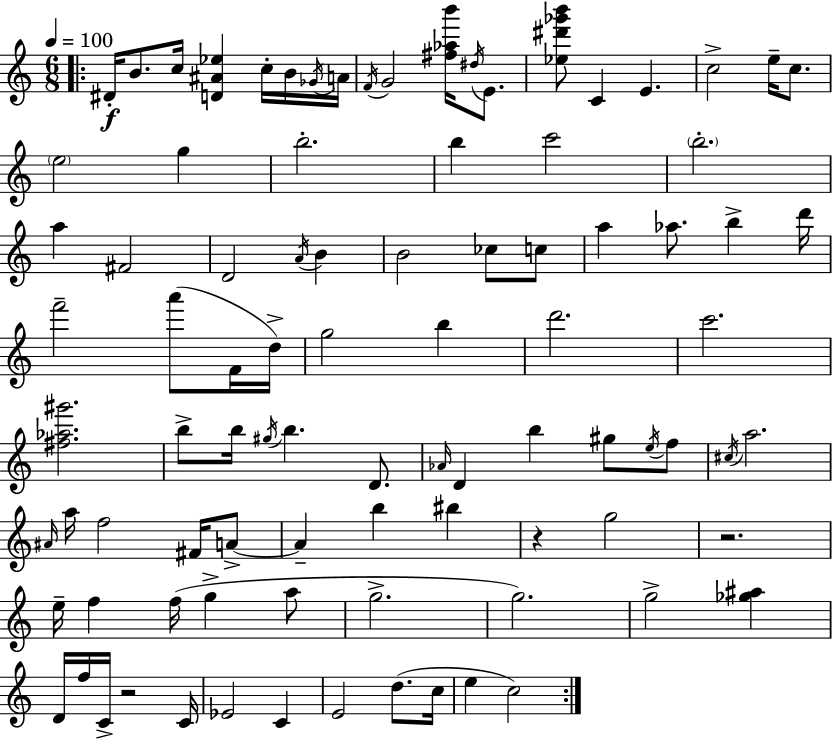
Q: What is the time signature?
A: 6/8